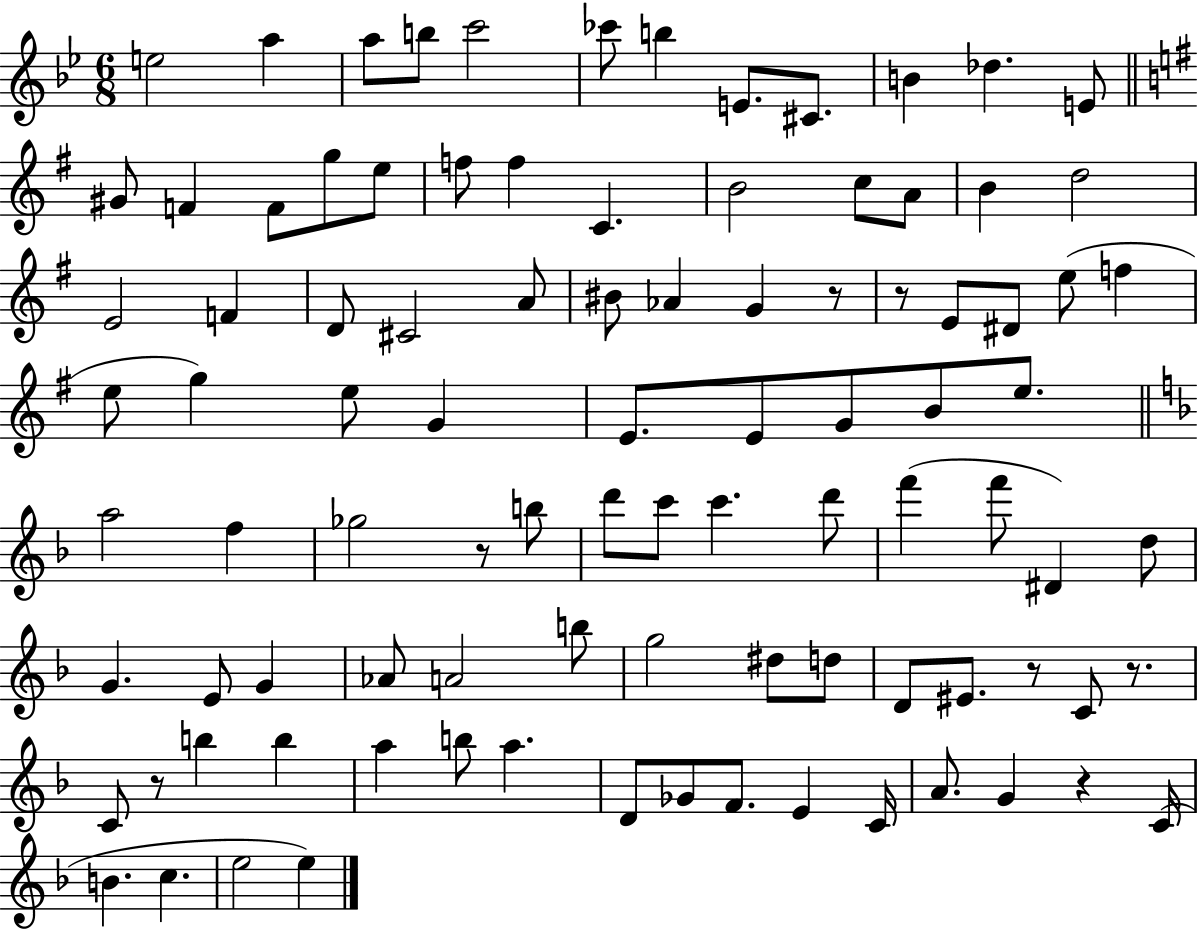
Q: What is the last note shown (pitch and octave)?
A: E5